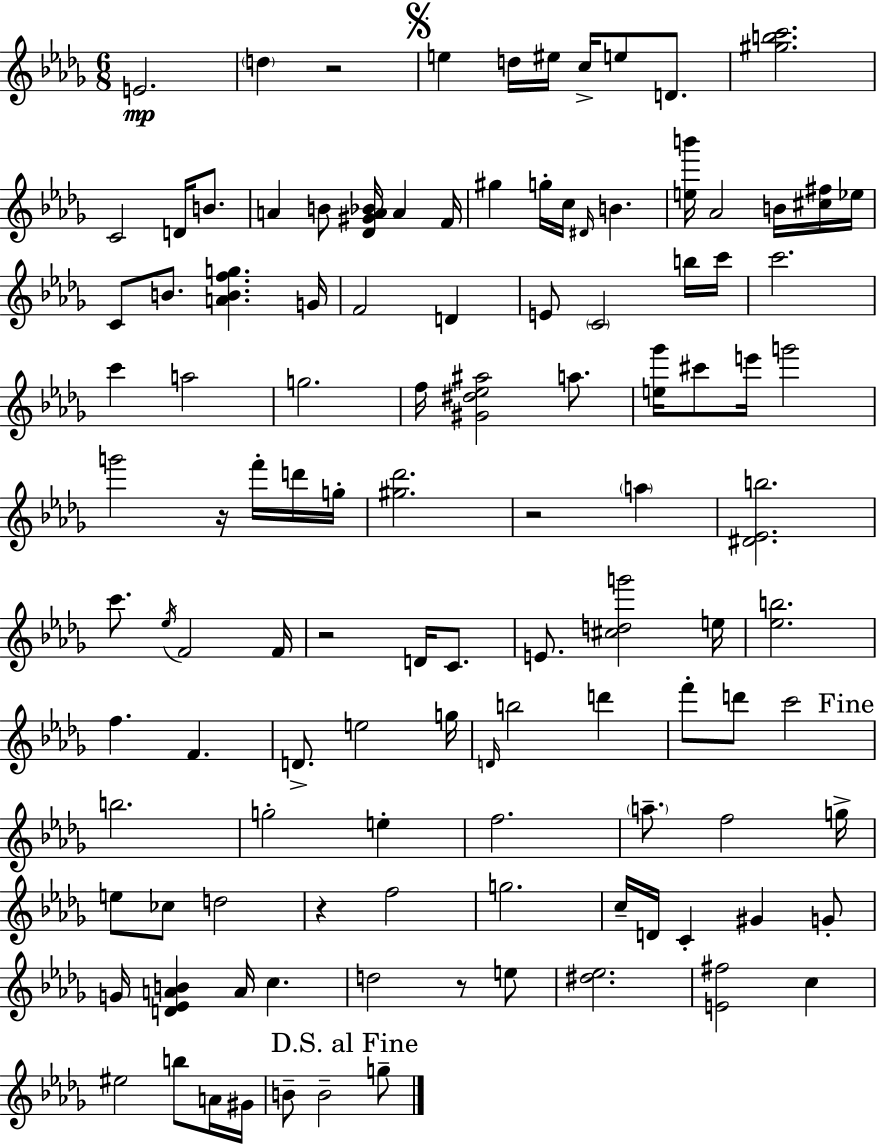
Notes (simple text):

E4/h. D5/q R/h E5/q D5/s E#5/s C5/s E5/e D4/e. [G#5,B5,C6]/h. C4/h D4/s B4/e. A4/q B4/e [Db4,G#4,A4,Bb4]/s A4/q F4/s G#5/q G5/s C5/s {D#4/s} B4/q. [E5,B6]/s Ab4/h B4/s [C#5,F#5]/s Eb5/s C4/e B4/e. [A4,B4,F5,G5]/q. G4/s F4/h D4/q E4/e C4/h B5/s C6/s C6/h. C6/q A5/h G5/h. F5/s [G#4,D#5,Eb5,A#5]/h A5/e. [E5,Gb6]/s C#6/e E6/s G6/h G6/h R/s F6/s D6/s G5/s [G#5,Db6]/h. R/h A5/q [D#4,Eb4,B5]/h. C6/e. {Eb5/s} F4/h F4/s R/h D4/s C4/e. E4/e. [C#5,D5,G6]/h E5/s [Eb5,B5]/h. F5/q. F4/q. D4/e. E5/h G5/s {D4/s} B5/h D6/q F6/e D6/e C6/h B5/h. G5/h E5/q F5/h. A5/e. F5/h G5/s E5/e Cb5/e D5/h R/q F5/h G5/h. C5/s D4/s C4/q G#4/q G4/e G4/s [D4,Eb4,A4,B4]/q A4/s C5/q. D5/h R/e E5/e [D#5,Eb5]/h. [E4,F#5]/h C5/q E#5/h B5/e A4/s G#4/s B4/e B4/h G5/e